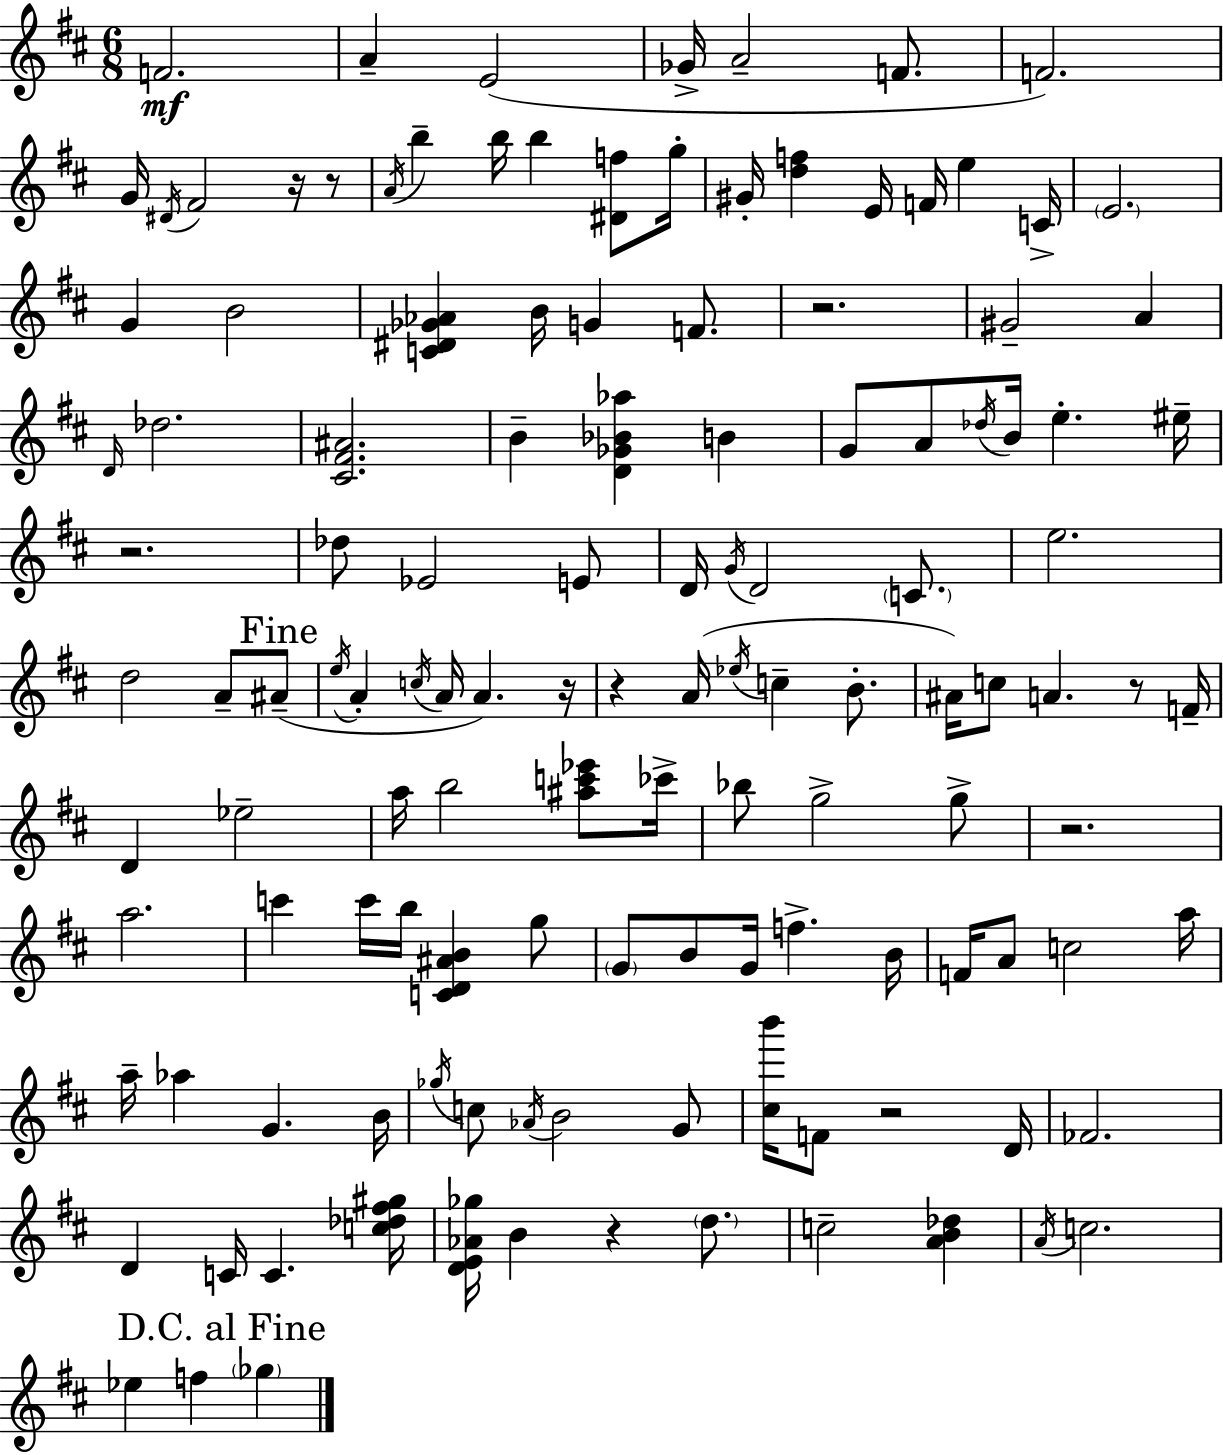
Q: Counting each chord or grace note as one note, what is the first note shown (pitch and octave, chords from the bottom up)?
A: F4